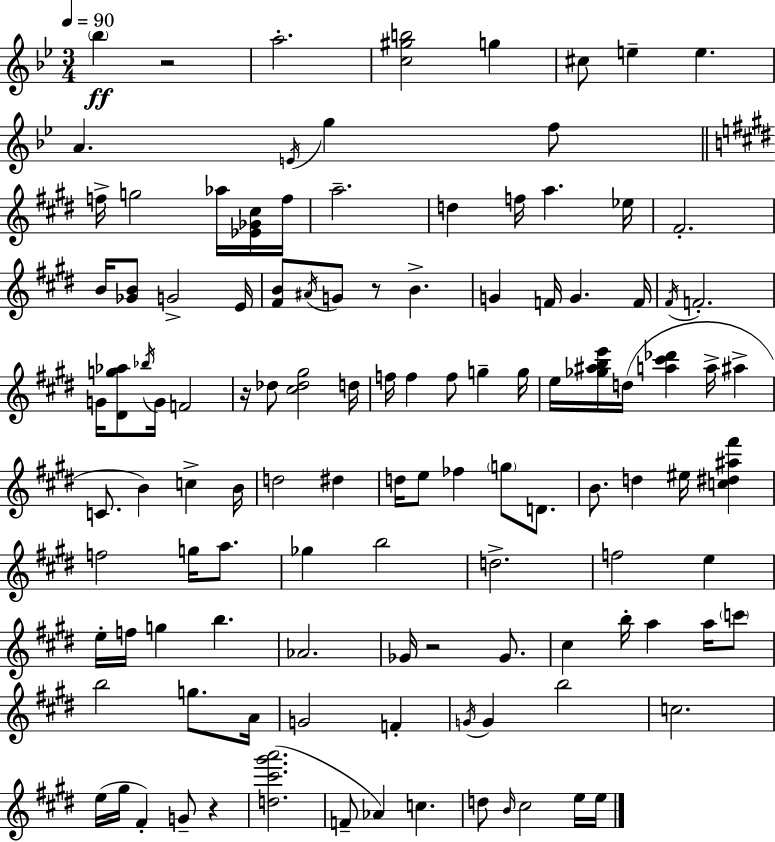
Bb5/q R/h A5/h. [C5,G#5,B5]/h G5/q C#5/e E5/q E5/q. A4/q. {E4/s} G5/q F5/e F5/s G5/h Ab5/s [Eb4,Gb4,C#5]/s F5/s A5/h. D5/q F5/s A5/q. Eb5/s F#4/h. B4/s [Gb4,B4]/e G4/h E4/s [F#4,B4]/e {A#4/s} G4/e R/e B4/q. G4/q F4/s G4/q. F4/s {F#4/s} F4/h. G4/s [D#4,G5,Ab5]/e {Bb5/s} G4/s F4/h R/s Db5/e [C#5,Db5,G#5]/h D5/s F5/s F5/q F5/e G5/q G5/s E5/s [Gb5,A#5,B5,E6]/s D5/s [A5,C#6,Db6]/q A5/s A#5/q C4/e. B4/q C5/q B4/s D5/h D#5/q D5/s E5/e Fb5/q G5/e D4/e. B4/e. D5/q E#5/s [C5,D#5,A#5,F#6]/q F5/h G5/s A5/e. Gb5/q B5/h D5/h. F5/h E5/q E5/s F5/s G5/q B5/q. Ab4/h. Gb4/s R/h Gb4/e. C#5/q B5/s A5/q A5/s C6/e B5/h G5/e. A4/s G4/h F4/q {G4/s} G4/q B5/h C5/h. E5/s G#5/s F#4/q G4/e R/q [D5,C#6,G#6,A6]/h. F4/e Ab4/q C5/q. D5/e {B4/s} C#5/h E5/s E5/s